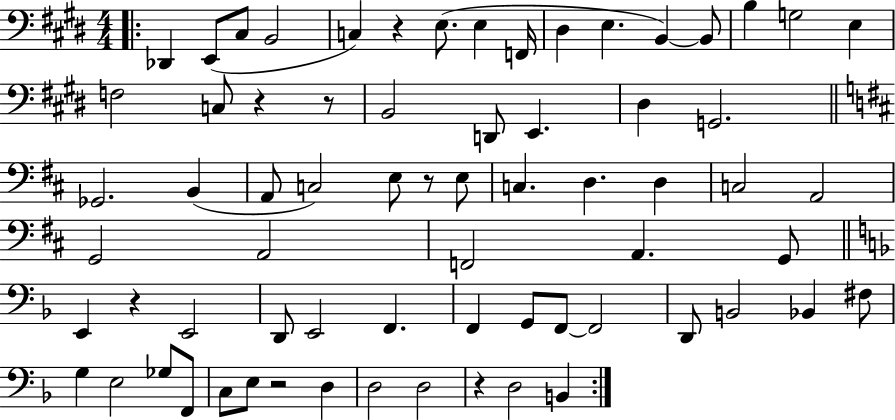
X:1
T:
M:4/4
L:1/8
K:E clef=bass
|: _D,,2 (E,, C, B,,4 | =C,2) z2 (E,3/2 E,2 =F,,/2 | D,2 E,3 B,,2-) B,, | B,2 =G,4 E,2 |
=F,4 =C, z2 z | B,,4 =D,, E,,3 | D,2 =G,,6 ||
K:D clef=bass
_G,,6 (B,,2 | A,, =C,4) E, z E, | =C,3 D,3 D,2 | =C,4 A,,4 |
G,,4 A,,4 | =F,,4 A,,3 G,, ||
K:Dm clef=bass
E,,2 z2 E,,4 | D,, E,,4 F,,3 | F,,2 G,, F,,- F,,4 | D,, =B,,4 _B,,2 ^F, |
G,2 E,4 _G, F,, | C, E, z4 D,2 | D,4 D,4 | z2 D,4 =B,,2 :|